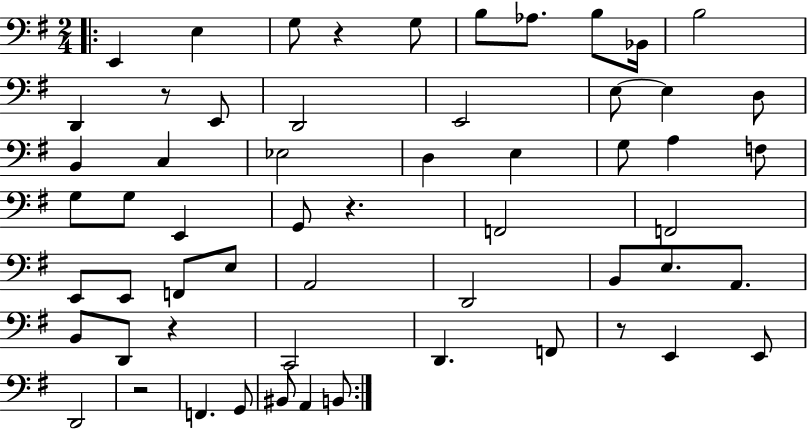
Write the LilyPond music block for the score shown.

{
  \clef bass
  \numericTimeSignature
  \time 2/4
  \key g \major
  \repeat volta 2 { \bar ".|:" e,4 e4 | g8 r4 g8 | b8 aes8. b8 bes,16 | b2 | \break d,4 r8 e,8 | d,2 | e,2 | e8~ e4 d8 | \break b,4 c4 | ees2 | d4 e4 | g8 a4 f8 | \break g8 g8 e,4 | g,8 r4. | f,2 | f,2 | \break e,8 e,8 f,8 e8 | a,2 | d,2 | b,8 e8. a,8. | \break b,8 d,8 r4 | c,2 | d,4. f,8 | r8 e,4 e,8 | \break d,2 | r2 | f,4. g,8 | bis,8 a,4 b,8 | \break }
}